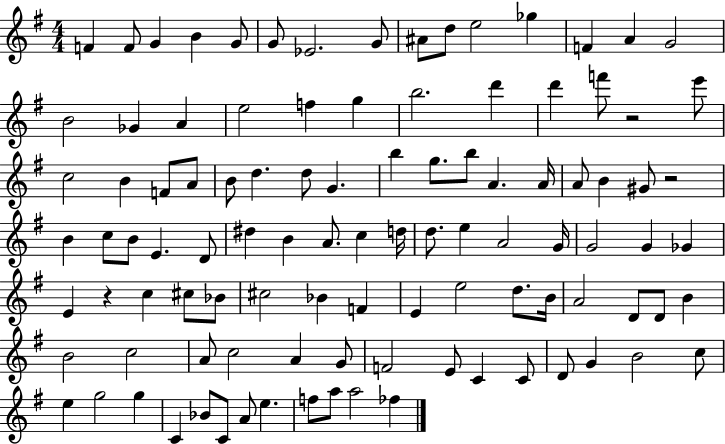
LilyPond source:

{
  \clef treble
  \numericTimeSignature
  \time 4/4
  \key g \major
  f'4 f'8 g'4 b'4 g'8 | g'8 ees'2. g'8 | ais'8 d''8 e''2 ges''4 | f'4 a'4 g'2 | \break b'2 ges'4 a'4 | e''2 f''4 g''4 | b''2. d'''4 | d'''4 f'''8 r2 e'''8 | \break c''2 b'4 f'8 a'8 | b'8 d''4. d''8 g'4. | b''4 g''8. b''8 a'4. a'16 | a'8 b'4 gis'8 r2 | \break b'4 c''8 b'8 e'4. d'8 | dis''4 b'4 a'8. c''4 d''16 | d''8. e''4 a'2 g'16 | g'2 g'4 ges'4 | \break e'4 r4 c''4 cis''8 bes'8 | cis''2 bes'4 f'4 | e'4 e''2 d''8. b'16 | a'2 d'8 d'8 b'4 | \break b'2 c''2 | a'8 c''2 a'4 g'8 | f'2 e'8 c'4 c'8 | d'8 g'4 b'2 c''8 | \break e''4 g''2 g''4 | c'4 bes'8 c'8 a'8 e''4. | f''8 a''8 a''2 fes''4 | \bar "|."
}